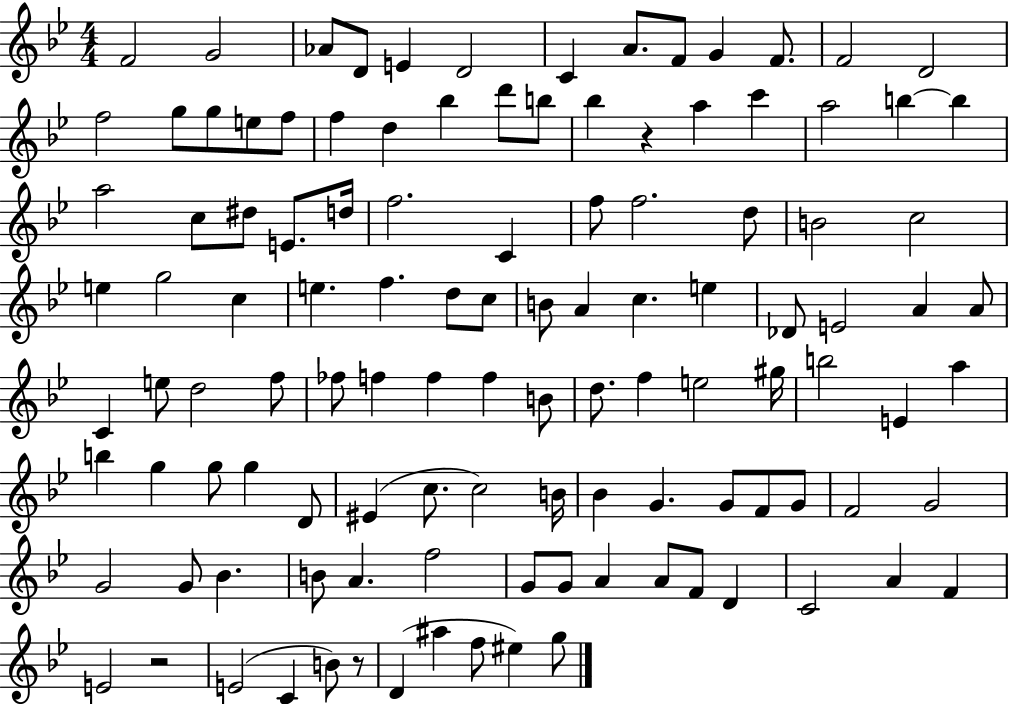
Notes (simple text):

F4/h G4/h Ab4/e D4/e E4/q D4/h C4/q A4/e. F4/e G4/q F4/e. F4/h D4/h F5/h G5/e G5/e E5/e F5/e F5/q D5/q Bb5/q D6/e B5/e Bb5/q R/q A5/q C6/q A5/h B5/q B5/q A5/h C5/e D#5/e E4/e. D5/s F5/h. C4/q F5/e F5/h. D5/e B4/h C5/h E5/q G5/h C5/q E5/q. F5/q. D5/e C5/e B4/e A4/q C5/q. E5/q Db4/e E4/h A4/q A4/e C4/q E5/e D5/h F5/e Fb5/e F5/q F5/q F5/q B4/e D5/e. F5/q E5/h G#5/s B5/h E4/q A5/q B5/q G5/q G5/e G5/q D4/e E#4/q C5/e. C5/h B4/s Bb4/q G4/q. G4/e F4/e G4/e F4/h G4/h G4/h G4/e Bb4/q. B4/e A4/q. F5/h G4/e G4/e A4/q A4/e F4/e D4/q C4/h A4/q F4/q E4/h R/h E4/h C4/q B4/e R/e D4/q A#5/q F5/e E#5/q G5/e